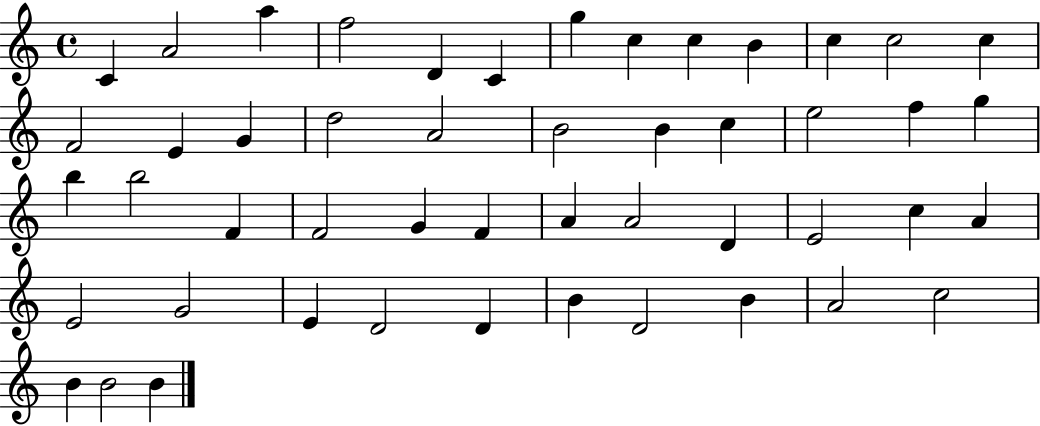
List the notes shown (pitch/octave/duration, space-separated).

C4/q A4/h A5/q F5/h D4/q C4/q G5/q C5/q C5/q B4/q C5/q C5/h C5/q F4/h E4/q G4/q D5/h A4/h B4/h B4/q C5/q E5/h F5/q G5/q B5/q B5/h F4/q F4/h G4/q F4/q A4/q A4/h D4/q E4/h C5/q A4/q E4/h G4/h E4/q D4/h D4/q B4/q D4/h B4/q A4/h C5/h B4/q B4/h B4/q